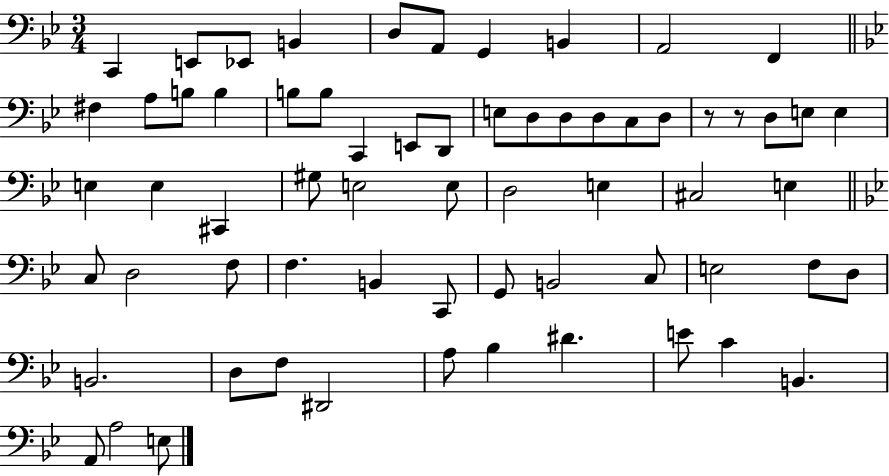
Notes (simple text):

C2/q E2/e Eb2/e B2/q D3/e A2/e G2/q B2/q A2/h F2/q F#3/q A3/e B3/e B3/q B3/e B3/e C2/q E2/e D2/e E3/e D3/e D3/e D3/e C3/e D3/e R/e R/e D3/e E3/e E3/q E3/q E3/q C#2/q G#3/e E3/h E3/e D3/h E3/q C#3/h E3/q C3/e D3/h F3/e F3/q. B2/q C2/e G2/e B2/h C3/e E3/h F3/e D3/e B2/h. D3/e F3/e D#2/h A3/e Bb3/q D#4/q. E4/e C4/q B2/q. A2/e A3/h E3/e